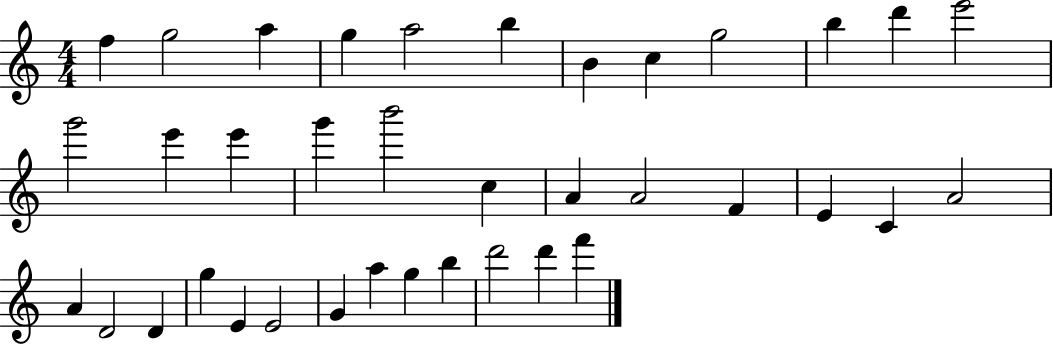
{
  \clef treble
  \numericTimeSignature
  \time 4/4
  \key c \major
  f''4 g''2 a''4 | g''4 a''2 b''4 | b'4 c''4 g''2 | b''4 d'''4 e'''2 | \break g'''2 e'''4 e'''4 | g'''4 b'''2 c''4 | a'4 a'2 f'4 | e'4 c'4 a'2 | \break a'4 d'2 d'4 | g''4 e'4 e'2 | g'4 a''4 g''4 b''4 | d'''2 d'''4 f'''4 | \break \bar "|."
}